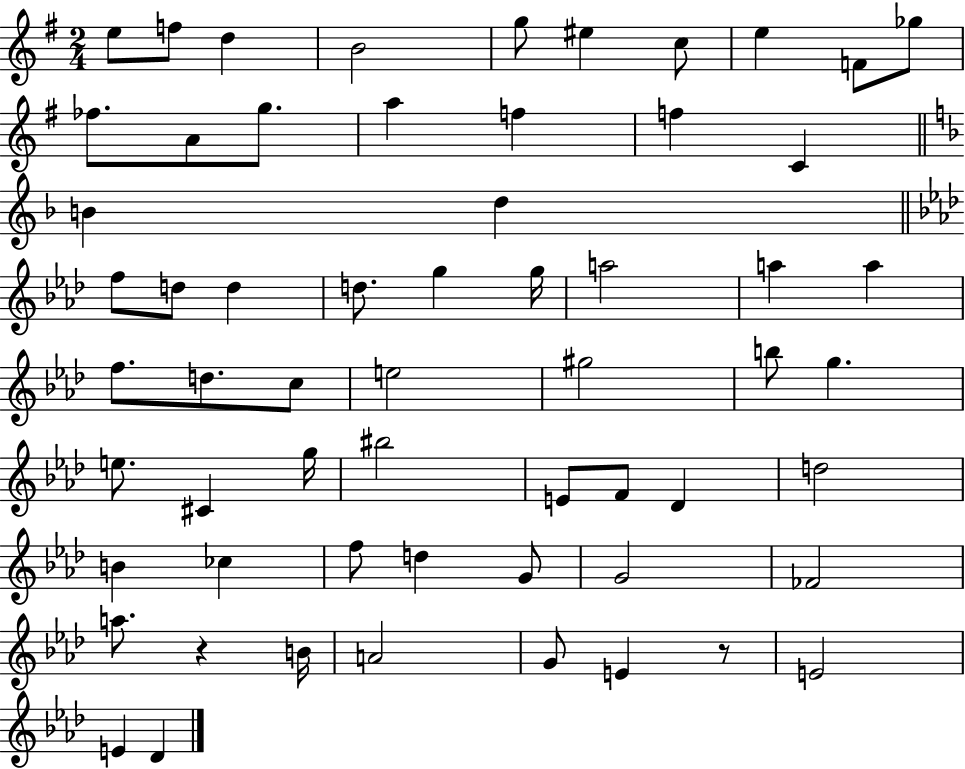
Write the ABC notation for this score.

X:1
T:
M:2/4
L:1/8
K:G
e =f d2 | B4 | g ^e2 c | e2 =F _g |
_f3/2 A g3/2 | a2 =f2 | =f2 C2 ||
K:F
=B2 d2 ||
K:Ab
f =d =d2 | =d3/2 g2 g/2 | =a4 | =a2 =a2 |
f3/2 =d3/2 c | =e4 | ^g4 | =b g3 |
=e3/2 ^C2 g/2 | ^b4 | =E F D2 | =d4 |
=B2 _c2 | f =d2 G | G4 | _F4 |
=a3/2 z2 =B/2 | =A4 | G =E2 z | =E4 |
=E2 D2 |]